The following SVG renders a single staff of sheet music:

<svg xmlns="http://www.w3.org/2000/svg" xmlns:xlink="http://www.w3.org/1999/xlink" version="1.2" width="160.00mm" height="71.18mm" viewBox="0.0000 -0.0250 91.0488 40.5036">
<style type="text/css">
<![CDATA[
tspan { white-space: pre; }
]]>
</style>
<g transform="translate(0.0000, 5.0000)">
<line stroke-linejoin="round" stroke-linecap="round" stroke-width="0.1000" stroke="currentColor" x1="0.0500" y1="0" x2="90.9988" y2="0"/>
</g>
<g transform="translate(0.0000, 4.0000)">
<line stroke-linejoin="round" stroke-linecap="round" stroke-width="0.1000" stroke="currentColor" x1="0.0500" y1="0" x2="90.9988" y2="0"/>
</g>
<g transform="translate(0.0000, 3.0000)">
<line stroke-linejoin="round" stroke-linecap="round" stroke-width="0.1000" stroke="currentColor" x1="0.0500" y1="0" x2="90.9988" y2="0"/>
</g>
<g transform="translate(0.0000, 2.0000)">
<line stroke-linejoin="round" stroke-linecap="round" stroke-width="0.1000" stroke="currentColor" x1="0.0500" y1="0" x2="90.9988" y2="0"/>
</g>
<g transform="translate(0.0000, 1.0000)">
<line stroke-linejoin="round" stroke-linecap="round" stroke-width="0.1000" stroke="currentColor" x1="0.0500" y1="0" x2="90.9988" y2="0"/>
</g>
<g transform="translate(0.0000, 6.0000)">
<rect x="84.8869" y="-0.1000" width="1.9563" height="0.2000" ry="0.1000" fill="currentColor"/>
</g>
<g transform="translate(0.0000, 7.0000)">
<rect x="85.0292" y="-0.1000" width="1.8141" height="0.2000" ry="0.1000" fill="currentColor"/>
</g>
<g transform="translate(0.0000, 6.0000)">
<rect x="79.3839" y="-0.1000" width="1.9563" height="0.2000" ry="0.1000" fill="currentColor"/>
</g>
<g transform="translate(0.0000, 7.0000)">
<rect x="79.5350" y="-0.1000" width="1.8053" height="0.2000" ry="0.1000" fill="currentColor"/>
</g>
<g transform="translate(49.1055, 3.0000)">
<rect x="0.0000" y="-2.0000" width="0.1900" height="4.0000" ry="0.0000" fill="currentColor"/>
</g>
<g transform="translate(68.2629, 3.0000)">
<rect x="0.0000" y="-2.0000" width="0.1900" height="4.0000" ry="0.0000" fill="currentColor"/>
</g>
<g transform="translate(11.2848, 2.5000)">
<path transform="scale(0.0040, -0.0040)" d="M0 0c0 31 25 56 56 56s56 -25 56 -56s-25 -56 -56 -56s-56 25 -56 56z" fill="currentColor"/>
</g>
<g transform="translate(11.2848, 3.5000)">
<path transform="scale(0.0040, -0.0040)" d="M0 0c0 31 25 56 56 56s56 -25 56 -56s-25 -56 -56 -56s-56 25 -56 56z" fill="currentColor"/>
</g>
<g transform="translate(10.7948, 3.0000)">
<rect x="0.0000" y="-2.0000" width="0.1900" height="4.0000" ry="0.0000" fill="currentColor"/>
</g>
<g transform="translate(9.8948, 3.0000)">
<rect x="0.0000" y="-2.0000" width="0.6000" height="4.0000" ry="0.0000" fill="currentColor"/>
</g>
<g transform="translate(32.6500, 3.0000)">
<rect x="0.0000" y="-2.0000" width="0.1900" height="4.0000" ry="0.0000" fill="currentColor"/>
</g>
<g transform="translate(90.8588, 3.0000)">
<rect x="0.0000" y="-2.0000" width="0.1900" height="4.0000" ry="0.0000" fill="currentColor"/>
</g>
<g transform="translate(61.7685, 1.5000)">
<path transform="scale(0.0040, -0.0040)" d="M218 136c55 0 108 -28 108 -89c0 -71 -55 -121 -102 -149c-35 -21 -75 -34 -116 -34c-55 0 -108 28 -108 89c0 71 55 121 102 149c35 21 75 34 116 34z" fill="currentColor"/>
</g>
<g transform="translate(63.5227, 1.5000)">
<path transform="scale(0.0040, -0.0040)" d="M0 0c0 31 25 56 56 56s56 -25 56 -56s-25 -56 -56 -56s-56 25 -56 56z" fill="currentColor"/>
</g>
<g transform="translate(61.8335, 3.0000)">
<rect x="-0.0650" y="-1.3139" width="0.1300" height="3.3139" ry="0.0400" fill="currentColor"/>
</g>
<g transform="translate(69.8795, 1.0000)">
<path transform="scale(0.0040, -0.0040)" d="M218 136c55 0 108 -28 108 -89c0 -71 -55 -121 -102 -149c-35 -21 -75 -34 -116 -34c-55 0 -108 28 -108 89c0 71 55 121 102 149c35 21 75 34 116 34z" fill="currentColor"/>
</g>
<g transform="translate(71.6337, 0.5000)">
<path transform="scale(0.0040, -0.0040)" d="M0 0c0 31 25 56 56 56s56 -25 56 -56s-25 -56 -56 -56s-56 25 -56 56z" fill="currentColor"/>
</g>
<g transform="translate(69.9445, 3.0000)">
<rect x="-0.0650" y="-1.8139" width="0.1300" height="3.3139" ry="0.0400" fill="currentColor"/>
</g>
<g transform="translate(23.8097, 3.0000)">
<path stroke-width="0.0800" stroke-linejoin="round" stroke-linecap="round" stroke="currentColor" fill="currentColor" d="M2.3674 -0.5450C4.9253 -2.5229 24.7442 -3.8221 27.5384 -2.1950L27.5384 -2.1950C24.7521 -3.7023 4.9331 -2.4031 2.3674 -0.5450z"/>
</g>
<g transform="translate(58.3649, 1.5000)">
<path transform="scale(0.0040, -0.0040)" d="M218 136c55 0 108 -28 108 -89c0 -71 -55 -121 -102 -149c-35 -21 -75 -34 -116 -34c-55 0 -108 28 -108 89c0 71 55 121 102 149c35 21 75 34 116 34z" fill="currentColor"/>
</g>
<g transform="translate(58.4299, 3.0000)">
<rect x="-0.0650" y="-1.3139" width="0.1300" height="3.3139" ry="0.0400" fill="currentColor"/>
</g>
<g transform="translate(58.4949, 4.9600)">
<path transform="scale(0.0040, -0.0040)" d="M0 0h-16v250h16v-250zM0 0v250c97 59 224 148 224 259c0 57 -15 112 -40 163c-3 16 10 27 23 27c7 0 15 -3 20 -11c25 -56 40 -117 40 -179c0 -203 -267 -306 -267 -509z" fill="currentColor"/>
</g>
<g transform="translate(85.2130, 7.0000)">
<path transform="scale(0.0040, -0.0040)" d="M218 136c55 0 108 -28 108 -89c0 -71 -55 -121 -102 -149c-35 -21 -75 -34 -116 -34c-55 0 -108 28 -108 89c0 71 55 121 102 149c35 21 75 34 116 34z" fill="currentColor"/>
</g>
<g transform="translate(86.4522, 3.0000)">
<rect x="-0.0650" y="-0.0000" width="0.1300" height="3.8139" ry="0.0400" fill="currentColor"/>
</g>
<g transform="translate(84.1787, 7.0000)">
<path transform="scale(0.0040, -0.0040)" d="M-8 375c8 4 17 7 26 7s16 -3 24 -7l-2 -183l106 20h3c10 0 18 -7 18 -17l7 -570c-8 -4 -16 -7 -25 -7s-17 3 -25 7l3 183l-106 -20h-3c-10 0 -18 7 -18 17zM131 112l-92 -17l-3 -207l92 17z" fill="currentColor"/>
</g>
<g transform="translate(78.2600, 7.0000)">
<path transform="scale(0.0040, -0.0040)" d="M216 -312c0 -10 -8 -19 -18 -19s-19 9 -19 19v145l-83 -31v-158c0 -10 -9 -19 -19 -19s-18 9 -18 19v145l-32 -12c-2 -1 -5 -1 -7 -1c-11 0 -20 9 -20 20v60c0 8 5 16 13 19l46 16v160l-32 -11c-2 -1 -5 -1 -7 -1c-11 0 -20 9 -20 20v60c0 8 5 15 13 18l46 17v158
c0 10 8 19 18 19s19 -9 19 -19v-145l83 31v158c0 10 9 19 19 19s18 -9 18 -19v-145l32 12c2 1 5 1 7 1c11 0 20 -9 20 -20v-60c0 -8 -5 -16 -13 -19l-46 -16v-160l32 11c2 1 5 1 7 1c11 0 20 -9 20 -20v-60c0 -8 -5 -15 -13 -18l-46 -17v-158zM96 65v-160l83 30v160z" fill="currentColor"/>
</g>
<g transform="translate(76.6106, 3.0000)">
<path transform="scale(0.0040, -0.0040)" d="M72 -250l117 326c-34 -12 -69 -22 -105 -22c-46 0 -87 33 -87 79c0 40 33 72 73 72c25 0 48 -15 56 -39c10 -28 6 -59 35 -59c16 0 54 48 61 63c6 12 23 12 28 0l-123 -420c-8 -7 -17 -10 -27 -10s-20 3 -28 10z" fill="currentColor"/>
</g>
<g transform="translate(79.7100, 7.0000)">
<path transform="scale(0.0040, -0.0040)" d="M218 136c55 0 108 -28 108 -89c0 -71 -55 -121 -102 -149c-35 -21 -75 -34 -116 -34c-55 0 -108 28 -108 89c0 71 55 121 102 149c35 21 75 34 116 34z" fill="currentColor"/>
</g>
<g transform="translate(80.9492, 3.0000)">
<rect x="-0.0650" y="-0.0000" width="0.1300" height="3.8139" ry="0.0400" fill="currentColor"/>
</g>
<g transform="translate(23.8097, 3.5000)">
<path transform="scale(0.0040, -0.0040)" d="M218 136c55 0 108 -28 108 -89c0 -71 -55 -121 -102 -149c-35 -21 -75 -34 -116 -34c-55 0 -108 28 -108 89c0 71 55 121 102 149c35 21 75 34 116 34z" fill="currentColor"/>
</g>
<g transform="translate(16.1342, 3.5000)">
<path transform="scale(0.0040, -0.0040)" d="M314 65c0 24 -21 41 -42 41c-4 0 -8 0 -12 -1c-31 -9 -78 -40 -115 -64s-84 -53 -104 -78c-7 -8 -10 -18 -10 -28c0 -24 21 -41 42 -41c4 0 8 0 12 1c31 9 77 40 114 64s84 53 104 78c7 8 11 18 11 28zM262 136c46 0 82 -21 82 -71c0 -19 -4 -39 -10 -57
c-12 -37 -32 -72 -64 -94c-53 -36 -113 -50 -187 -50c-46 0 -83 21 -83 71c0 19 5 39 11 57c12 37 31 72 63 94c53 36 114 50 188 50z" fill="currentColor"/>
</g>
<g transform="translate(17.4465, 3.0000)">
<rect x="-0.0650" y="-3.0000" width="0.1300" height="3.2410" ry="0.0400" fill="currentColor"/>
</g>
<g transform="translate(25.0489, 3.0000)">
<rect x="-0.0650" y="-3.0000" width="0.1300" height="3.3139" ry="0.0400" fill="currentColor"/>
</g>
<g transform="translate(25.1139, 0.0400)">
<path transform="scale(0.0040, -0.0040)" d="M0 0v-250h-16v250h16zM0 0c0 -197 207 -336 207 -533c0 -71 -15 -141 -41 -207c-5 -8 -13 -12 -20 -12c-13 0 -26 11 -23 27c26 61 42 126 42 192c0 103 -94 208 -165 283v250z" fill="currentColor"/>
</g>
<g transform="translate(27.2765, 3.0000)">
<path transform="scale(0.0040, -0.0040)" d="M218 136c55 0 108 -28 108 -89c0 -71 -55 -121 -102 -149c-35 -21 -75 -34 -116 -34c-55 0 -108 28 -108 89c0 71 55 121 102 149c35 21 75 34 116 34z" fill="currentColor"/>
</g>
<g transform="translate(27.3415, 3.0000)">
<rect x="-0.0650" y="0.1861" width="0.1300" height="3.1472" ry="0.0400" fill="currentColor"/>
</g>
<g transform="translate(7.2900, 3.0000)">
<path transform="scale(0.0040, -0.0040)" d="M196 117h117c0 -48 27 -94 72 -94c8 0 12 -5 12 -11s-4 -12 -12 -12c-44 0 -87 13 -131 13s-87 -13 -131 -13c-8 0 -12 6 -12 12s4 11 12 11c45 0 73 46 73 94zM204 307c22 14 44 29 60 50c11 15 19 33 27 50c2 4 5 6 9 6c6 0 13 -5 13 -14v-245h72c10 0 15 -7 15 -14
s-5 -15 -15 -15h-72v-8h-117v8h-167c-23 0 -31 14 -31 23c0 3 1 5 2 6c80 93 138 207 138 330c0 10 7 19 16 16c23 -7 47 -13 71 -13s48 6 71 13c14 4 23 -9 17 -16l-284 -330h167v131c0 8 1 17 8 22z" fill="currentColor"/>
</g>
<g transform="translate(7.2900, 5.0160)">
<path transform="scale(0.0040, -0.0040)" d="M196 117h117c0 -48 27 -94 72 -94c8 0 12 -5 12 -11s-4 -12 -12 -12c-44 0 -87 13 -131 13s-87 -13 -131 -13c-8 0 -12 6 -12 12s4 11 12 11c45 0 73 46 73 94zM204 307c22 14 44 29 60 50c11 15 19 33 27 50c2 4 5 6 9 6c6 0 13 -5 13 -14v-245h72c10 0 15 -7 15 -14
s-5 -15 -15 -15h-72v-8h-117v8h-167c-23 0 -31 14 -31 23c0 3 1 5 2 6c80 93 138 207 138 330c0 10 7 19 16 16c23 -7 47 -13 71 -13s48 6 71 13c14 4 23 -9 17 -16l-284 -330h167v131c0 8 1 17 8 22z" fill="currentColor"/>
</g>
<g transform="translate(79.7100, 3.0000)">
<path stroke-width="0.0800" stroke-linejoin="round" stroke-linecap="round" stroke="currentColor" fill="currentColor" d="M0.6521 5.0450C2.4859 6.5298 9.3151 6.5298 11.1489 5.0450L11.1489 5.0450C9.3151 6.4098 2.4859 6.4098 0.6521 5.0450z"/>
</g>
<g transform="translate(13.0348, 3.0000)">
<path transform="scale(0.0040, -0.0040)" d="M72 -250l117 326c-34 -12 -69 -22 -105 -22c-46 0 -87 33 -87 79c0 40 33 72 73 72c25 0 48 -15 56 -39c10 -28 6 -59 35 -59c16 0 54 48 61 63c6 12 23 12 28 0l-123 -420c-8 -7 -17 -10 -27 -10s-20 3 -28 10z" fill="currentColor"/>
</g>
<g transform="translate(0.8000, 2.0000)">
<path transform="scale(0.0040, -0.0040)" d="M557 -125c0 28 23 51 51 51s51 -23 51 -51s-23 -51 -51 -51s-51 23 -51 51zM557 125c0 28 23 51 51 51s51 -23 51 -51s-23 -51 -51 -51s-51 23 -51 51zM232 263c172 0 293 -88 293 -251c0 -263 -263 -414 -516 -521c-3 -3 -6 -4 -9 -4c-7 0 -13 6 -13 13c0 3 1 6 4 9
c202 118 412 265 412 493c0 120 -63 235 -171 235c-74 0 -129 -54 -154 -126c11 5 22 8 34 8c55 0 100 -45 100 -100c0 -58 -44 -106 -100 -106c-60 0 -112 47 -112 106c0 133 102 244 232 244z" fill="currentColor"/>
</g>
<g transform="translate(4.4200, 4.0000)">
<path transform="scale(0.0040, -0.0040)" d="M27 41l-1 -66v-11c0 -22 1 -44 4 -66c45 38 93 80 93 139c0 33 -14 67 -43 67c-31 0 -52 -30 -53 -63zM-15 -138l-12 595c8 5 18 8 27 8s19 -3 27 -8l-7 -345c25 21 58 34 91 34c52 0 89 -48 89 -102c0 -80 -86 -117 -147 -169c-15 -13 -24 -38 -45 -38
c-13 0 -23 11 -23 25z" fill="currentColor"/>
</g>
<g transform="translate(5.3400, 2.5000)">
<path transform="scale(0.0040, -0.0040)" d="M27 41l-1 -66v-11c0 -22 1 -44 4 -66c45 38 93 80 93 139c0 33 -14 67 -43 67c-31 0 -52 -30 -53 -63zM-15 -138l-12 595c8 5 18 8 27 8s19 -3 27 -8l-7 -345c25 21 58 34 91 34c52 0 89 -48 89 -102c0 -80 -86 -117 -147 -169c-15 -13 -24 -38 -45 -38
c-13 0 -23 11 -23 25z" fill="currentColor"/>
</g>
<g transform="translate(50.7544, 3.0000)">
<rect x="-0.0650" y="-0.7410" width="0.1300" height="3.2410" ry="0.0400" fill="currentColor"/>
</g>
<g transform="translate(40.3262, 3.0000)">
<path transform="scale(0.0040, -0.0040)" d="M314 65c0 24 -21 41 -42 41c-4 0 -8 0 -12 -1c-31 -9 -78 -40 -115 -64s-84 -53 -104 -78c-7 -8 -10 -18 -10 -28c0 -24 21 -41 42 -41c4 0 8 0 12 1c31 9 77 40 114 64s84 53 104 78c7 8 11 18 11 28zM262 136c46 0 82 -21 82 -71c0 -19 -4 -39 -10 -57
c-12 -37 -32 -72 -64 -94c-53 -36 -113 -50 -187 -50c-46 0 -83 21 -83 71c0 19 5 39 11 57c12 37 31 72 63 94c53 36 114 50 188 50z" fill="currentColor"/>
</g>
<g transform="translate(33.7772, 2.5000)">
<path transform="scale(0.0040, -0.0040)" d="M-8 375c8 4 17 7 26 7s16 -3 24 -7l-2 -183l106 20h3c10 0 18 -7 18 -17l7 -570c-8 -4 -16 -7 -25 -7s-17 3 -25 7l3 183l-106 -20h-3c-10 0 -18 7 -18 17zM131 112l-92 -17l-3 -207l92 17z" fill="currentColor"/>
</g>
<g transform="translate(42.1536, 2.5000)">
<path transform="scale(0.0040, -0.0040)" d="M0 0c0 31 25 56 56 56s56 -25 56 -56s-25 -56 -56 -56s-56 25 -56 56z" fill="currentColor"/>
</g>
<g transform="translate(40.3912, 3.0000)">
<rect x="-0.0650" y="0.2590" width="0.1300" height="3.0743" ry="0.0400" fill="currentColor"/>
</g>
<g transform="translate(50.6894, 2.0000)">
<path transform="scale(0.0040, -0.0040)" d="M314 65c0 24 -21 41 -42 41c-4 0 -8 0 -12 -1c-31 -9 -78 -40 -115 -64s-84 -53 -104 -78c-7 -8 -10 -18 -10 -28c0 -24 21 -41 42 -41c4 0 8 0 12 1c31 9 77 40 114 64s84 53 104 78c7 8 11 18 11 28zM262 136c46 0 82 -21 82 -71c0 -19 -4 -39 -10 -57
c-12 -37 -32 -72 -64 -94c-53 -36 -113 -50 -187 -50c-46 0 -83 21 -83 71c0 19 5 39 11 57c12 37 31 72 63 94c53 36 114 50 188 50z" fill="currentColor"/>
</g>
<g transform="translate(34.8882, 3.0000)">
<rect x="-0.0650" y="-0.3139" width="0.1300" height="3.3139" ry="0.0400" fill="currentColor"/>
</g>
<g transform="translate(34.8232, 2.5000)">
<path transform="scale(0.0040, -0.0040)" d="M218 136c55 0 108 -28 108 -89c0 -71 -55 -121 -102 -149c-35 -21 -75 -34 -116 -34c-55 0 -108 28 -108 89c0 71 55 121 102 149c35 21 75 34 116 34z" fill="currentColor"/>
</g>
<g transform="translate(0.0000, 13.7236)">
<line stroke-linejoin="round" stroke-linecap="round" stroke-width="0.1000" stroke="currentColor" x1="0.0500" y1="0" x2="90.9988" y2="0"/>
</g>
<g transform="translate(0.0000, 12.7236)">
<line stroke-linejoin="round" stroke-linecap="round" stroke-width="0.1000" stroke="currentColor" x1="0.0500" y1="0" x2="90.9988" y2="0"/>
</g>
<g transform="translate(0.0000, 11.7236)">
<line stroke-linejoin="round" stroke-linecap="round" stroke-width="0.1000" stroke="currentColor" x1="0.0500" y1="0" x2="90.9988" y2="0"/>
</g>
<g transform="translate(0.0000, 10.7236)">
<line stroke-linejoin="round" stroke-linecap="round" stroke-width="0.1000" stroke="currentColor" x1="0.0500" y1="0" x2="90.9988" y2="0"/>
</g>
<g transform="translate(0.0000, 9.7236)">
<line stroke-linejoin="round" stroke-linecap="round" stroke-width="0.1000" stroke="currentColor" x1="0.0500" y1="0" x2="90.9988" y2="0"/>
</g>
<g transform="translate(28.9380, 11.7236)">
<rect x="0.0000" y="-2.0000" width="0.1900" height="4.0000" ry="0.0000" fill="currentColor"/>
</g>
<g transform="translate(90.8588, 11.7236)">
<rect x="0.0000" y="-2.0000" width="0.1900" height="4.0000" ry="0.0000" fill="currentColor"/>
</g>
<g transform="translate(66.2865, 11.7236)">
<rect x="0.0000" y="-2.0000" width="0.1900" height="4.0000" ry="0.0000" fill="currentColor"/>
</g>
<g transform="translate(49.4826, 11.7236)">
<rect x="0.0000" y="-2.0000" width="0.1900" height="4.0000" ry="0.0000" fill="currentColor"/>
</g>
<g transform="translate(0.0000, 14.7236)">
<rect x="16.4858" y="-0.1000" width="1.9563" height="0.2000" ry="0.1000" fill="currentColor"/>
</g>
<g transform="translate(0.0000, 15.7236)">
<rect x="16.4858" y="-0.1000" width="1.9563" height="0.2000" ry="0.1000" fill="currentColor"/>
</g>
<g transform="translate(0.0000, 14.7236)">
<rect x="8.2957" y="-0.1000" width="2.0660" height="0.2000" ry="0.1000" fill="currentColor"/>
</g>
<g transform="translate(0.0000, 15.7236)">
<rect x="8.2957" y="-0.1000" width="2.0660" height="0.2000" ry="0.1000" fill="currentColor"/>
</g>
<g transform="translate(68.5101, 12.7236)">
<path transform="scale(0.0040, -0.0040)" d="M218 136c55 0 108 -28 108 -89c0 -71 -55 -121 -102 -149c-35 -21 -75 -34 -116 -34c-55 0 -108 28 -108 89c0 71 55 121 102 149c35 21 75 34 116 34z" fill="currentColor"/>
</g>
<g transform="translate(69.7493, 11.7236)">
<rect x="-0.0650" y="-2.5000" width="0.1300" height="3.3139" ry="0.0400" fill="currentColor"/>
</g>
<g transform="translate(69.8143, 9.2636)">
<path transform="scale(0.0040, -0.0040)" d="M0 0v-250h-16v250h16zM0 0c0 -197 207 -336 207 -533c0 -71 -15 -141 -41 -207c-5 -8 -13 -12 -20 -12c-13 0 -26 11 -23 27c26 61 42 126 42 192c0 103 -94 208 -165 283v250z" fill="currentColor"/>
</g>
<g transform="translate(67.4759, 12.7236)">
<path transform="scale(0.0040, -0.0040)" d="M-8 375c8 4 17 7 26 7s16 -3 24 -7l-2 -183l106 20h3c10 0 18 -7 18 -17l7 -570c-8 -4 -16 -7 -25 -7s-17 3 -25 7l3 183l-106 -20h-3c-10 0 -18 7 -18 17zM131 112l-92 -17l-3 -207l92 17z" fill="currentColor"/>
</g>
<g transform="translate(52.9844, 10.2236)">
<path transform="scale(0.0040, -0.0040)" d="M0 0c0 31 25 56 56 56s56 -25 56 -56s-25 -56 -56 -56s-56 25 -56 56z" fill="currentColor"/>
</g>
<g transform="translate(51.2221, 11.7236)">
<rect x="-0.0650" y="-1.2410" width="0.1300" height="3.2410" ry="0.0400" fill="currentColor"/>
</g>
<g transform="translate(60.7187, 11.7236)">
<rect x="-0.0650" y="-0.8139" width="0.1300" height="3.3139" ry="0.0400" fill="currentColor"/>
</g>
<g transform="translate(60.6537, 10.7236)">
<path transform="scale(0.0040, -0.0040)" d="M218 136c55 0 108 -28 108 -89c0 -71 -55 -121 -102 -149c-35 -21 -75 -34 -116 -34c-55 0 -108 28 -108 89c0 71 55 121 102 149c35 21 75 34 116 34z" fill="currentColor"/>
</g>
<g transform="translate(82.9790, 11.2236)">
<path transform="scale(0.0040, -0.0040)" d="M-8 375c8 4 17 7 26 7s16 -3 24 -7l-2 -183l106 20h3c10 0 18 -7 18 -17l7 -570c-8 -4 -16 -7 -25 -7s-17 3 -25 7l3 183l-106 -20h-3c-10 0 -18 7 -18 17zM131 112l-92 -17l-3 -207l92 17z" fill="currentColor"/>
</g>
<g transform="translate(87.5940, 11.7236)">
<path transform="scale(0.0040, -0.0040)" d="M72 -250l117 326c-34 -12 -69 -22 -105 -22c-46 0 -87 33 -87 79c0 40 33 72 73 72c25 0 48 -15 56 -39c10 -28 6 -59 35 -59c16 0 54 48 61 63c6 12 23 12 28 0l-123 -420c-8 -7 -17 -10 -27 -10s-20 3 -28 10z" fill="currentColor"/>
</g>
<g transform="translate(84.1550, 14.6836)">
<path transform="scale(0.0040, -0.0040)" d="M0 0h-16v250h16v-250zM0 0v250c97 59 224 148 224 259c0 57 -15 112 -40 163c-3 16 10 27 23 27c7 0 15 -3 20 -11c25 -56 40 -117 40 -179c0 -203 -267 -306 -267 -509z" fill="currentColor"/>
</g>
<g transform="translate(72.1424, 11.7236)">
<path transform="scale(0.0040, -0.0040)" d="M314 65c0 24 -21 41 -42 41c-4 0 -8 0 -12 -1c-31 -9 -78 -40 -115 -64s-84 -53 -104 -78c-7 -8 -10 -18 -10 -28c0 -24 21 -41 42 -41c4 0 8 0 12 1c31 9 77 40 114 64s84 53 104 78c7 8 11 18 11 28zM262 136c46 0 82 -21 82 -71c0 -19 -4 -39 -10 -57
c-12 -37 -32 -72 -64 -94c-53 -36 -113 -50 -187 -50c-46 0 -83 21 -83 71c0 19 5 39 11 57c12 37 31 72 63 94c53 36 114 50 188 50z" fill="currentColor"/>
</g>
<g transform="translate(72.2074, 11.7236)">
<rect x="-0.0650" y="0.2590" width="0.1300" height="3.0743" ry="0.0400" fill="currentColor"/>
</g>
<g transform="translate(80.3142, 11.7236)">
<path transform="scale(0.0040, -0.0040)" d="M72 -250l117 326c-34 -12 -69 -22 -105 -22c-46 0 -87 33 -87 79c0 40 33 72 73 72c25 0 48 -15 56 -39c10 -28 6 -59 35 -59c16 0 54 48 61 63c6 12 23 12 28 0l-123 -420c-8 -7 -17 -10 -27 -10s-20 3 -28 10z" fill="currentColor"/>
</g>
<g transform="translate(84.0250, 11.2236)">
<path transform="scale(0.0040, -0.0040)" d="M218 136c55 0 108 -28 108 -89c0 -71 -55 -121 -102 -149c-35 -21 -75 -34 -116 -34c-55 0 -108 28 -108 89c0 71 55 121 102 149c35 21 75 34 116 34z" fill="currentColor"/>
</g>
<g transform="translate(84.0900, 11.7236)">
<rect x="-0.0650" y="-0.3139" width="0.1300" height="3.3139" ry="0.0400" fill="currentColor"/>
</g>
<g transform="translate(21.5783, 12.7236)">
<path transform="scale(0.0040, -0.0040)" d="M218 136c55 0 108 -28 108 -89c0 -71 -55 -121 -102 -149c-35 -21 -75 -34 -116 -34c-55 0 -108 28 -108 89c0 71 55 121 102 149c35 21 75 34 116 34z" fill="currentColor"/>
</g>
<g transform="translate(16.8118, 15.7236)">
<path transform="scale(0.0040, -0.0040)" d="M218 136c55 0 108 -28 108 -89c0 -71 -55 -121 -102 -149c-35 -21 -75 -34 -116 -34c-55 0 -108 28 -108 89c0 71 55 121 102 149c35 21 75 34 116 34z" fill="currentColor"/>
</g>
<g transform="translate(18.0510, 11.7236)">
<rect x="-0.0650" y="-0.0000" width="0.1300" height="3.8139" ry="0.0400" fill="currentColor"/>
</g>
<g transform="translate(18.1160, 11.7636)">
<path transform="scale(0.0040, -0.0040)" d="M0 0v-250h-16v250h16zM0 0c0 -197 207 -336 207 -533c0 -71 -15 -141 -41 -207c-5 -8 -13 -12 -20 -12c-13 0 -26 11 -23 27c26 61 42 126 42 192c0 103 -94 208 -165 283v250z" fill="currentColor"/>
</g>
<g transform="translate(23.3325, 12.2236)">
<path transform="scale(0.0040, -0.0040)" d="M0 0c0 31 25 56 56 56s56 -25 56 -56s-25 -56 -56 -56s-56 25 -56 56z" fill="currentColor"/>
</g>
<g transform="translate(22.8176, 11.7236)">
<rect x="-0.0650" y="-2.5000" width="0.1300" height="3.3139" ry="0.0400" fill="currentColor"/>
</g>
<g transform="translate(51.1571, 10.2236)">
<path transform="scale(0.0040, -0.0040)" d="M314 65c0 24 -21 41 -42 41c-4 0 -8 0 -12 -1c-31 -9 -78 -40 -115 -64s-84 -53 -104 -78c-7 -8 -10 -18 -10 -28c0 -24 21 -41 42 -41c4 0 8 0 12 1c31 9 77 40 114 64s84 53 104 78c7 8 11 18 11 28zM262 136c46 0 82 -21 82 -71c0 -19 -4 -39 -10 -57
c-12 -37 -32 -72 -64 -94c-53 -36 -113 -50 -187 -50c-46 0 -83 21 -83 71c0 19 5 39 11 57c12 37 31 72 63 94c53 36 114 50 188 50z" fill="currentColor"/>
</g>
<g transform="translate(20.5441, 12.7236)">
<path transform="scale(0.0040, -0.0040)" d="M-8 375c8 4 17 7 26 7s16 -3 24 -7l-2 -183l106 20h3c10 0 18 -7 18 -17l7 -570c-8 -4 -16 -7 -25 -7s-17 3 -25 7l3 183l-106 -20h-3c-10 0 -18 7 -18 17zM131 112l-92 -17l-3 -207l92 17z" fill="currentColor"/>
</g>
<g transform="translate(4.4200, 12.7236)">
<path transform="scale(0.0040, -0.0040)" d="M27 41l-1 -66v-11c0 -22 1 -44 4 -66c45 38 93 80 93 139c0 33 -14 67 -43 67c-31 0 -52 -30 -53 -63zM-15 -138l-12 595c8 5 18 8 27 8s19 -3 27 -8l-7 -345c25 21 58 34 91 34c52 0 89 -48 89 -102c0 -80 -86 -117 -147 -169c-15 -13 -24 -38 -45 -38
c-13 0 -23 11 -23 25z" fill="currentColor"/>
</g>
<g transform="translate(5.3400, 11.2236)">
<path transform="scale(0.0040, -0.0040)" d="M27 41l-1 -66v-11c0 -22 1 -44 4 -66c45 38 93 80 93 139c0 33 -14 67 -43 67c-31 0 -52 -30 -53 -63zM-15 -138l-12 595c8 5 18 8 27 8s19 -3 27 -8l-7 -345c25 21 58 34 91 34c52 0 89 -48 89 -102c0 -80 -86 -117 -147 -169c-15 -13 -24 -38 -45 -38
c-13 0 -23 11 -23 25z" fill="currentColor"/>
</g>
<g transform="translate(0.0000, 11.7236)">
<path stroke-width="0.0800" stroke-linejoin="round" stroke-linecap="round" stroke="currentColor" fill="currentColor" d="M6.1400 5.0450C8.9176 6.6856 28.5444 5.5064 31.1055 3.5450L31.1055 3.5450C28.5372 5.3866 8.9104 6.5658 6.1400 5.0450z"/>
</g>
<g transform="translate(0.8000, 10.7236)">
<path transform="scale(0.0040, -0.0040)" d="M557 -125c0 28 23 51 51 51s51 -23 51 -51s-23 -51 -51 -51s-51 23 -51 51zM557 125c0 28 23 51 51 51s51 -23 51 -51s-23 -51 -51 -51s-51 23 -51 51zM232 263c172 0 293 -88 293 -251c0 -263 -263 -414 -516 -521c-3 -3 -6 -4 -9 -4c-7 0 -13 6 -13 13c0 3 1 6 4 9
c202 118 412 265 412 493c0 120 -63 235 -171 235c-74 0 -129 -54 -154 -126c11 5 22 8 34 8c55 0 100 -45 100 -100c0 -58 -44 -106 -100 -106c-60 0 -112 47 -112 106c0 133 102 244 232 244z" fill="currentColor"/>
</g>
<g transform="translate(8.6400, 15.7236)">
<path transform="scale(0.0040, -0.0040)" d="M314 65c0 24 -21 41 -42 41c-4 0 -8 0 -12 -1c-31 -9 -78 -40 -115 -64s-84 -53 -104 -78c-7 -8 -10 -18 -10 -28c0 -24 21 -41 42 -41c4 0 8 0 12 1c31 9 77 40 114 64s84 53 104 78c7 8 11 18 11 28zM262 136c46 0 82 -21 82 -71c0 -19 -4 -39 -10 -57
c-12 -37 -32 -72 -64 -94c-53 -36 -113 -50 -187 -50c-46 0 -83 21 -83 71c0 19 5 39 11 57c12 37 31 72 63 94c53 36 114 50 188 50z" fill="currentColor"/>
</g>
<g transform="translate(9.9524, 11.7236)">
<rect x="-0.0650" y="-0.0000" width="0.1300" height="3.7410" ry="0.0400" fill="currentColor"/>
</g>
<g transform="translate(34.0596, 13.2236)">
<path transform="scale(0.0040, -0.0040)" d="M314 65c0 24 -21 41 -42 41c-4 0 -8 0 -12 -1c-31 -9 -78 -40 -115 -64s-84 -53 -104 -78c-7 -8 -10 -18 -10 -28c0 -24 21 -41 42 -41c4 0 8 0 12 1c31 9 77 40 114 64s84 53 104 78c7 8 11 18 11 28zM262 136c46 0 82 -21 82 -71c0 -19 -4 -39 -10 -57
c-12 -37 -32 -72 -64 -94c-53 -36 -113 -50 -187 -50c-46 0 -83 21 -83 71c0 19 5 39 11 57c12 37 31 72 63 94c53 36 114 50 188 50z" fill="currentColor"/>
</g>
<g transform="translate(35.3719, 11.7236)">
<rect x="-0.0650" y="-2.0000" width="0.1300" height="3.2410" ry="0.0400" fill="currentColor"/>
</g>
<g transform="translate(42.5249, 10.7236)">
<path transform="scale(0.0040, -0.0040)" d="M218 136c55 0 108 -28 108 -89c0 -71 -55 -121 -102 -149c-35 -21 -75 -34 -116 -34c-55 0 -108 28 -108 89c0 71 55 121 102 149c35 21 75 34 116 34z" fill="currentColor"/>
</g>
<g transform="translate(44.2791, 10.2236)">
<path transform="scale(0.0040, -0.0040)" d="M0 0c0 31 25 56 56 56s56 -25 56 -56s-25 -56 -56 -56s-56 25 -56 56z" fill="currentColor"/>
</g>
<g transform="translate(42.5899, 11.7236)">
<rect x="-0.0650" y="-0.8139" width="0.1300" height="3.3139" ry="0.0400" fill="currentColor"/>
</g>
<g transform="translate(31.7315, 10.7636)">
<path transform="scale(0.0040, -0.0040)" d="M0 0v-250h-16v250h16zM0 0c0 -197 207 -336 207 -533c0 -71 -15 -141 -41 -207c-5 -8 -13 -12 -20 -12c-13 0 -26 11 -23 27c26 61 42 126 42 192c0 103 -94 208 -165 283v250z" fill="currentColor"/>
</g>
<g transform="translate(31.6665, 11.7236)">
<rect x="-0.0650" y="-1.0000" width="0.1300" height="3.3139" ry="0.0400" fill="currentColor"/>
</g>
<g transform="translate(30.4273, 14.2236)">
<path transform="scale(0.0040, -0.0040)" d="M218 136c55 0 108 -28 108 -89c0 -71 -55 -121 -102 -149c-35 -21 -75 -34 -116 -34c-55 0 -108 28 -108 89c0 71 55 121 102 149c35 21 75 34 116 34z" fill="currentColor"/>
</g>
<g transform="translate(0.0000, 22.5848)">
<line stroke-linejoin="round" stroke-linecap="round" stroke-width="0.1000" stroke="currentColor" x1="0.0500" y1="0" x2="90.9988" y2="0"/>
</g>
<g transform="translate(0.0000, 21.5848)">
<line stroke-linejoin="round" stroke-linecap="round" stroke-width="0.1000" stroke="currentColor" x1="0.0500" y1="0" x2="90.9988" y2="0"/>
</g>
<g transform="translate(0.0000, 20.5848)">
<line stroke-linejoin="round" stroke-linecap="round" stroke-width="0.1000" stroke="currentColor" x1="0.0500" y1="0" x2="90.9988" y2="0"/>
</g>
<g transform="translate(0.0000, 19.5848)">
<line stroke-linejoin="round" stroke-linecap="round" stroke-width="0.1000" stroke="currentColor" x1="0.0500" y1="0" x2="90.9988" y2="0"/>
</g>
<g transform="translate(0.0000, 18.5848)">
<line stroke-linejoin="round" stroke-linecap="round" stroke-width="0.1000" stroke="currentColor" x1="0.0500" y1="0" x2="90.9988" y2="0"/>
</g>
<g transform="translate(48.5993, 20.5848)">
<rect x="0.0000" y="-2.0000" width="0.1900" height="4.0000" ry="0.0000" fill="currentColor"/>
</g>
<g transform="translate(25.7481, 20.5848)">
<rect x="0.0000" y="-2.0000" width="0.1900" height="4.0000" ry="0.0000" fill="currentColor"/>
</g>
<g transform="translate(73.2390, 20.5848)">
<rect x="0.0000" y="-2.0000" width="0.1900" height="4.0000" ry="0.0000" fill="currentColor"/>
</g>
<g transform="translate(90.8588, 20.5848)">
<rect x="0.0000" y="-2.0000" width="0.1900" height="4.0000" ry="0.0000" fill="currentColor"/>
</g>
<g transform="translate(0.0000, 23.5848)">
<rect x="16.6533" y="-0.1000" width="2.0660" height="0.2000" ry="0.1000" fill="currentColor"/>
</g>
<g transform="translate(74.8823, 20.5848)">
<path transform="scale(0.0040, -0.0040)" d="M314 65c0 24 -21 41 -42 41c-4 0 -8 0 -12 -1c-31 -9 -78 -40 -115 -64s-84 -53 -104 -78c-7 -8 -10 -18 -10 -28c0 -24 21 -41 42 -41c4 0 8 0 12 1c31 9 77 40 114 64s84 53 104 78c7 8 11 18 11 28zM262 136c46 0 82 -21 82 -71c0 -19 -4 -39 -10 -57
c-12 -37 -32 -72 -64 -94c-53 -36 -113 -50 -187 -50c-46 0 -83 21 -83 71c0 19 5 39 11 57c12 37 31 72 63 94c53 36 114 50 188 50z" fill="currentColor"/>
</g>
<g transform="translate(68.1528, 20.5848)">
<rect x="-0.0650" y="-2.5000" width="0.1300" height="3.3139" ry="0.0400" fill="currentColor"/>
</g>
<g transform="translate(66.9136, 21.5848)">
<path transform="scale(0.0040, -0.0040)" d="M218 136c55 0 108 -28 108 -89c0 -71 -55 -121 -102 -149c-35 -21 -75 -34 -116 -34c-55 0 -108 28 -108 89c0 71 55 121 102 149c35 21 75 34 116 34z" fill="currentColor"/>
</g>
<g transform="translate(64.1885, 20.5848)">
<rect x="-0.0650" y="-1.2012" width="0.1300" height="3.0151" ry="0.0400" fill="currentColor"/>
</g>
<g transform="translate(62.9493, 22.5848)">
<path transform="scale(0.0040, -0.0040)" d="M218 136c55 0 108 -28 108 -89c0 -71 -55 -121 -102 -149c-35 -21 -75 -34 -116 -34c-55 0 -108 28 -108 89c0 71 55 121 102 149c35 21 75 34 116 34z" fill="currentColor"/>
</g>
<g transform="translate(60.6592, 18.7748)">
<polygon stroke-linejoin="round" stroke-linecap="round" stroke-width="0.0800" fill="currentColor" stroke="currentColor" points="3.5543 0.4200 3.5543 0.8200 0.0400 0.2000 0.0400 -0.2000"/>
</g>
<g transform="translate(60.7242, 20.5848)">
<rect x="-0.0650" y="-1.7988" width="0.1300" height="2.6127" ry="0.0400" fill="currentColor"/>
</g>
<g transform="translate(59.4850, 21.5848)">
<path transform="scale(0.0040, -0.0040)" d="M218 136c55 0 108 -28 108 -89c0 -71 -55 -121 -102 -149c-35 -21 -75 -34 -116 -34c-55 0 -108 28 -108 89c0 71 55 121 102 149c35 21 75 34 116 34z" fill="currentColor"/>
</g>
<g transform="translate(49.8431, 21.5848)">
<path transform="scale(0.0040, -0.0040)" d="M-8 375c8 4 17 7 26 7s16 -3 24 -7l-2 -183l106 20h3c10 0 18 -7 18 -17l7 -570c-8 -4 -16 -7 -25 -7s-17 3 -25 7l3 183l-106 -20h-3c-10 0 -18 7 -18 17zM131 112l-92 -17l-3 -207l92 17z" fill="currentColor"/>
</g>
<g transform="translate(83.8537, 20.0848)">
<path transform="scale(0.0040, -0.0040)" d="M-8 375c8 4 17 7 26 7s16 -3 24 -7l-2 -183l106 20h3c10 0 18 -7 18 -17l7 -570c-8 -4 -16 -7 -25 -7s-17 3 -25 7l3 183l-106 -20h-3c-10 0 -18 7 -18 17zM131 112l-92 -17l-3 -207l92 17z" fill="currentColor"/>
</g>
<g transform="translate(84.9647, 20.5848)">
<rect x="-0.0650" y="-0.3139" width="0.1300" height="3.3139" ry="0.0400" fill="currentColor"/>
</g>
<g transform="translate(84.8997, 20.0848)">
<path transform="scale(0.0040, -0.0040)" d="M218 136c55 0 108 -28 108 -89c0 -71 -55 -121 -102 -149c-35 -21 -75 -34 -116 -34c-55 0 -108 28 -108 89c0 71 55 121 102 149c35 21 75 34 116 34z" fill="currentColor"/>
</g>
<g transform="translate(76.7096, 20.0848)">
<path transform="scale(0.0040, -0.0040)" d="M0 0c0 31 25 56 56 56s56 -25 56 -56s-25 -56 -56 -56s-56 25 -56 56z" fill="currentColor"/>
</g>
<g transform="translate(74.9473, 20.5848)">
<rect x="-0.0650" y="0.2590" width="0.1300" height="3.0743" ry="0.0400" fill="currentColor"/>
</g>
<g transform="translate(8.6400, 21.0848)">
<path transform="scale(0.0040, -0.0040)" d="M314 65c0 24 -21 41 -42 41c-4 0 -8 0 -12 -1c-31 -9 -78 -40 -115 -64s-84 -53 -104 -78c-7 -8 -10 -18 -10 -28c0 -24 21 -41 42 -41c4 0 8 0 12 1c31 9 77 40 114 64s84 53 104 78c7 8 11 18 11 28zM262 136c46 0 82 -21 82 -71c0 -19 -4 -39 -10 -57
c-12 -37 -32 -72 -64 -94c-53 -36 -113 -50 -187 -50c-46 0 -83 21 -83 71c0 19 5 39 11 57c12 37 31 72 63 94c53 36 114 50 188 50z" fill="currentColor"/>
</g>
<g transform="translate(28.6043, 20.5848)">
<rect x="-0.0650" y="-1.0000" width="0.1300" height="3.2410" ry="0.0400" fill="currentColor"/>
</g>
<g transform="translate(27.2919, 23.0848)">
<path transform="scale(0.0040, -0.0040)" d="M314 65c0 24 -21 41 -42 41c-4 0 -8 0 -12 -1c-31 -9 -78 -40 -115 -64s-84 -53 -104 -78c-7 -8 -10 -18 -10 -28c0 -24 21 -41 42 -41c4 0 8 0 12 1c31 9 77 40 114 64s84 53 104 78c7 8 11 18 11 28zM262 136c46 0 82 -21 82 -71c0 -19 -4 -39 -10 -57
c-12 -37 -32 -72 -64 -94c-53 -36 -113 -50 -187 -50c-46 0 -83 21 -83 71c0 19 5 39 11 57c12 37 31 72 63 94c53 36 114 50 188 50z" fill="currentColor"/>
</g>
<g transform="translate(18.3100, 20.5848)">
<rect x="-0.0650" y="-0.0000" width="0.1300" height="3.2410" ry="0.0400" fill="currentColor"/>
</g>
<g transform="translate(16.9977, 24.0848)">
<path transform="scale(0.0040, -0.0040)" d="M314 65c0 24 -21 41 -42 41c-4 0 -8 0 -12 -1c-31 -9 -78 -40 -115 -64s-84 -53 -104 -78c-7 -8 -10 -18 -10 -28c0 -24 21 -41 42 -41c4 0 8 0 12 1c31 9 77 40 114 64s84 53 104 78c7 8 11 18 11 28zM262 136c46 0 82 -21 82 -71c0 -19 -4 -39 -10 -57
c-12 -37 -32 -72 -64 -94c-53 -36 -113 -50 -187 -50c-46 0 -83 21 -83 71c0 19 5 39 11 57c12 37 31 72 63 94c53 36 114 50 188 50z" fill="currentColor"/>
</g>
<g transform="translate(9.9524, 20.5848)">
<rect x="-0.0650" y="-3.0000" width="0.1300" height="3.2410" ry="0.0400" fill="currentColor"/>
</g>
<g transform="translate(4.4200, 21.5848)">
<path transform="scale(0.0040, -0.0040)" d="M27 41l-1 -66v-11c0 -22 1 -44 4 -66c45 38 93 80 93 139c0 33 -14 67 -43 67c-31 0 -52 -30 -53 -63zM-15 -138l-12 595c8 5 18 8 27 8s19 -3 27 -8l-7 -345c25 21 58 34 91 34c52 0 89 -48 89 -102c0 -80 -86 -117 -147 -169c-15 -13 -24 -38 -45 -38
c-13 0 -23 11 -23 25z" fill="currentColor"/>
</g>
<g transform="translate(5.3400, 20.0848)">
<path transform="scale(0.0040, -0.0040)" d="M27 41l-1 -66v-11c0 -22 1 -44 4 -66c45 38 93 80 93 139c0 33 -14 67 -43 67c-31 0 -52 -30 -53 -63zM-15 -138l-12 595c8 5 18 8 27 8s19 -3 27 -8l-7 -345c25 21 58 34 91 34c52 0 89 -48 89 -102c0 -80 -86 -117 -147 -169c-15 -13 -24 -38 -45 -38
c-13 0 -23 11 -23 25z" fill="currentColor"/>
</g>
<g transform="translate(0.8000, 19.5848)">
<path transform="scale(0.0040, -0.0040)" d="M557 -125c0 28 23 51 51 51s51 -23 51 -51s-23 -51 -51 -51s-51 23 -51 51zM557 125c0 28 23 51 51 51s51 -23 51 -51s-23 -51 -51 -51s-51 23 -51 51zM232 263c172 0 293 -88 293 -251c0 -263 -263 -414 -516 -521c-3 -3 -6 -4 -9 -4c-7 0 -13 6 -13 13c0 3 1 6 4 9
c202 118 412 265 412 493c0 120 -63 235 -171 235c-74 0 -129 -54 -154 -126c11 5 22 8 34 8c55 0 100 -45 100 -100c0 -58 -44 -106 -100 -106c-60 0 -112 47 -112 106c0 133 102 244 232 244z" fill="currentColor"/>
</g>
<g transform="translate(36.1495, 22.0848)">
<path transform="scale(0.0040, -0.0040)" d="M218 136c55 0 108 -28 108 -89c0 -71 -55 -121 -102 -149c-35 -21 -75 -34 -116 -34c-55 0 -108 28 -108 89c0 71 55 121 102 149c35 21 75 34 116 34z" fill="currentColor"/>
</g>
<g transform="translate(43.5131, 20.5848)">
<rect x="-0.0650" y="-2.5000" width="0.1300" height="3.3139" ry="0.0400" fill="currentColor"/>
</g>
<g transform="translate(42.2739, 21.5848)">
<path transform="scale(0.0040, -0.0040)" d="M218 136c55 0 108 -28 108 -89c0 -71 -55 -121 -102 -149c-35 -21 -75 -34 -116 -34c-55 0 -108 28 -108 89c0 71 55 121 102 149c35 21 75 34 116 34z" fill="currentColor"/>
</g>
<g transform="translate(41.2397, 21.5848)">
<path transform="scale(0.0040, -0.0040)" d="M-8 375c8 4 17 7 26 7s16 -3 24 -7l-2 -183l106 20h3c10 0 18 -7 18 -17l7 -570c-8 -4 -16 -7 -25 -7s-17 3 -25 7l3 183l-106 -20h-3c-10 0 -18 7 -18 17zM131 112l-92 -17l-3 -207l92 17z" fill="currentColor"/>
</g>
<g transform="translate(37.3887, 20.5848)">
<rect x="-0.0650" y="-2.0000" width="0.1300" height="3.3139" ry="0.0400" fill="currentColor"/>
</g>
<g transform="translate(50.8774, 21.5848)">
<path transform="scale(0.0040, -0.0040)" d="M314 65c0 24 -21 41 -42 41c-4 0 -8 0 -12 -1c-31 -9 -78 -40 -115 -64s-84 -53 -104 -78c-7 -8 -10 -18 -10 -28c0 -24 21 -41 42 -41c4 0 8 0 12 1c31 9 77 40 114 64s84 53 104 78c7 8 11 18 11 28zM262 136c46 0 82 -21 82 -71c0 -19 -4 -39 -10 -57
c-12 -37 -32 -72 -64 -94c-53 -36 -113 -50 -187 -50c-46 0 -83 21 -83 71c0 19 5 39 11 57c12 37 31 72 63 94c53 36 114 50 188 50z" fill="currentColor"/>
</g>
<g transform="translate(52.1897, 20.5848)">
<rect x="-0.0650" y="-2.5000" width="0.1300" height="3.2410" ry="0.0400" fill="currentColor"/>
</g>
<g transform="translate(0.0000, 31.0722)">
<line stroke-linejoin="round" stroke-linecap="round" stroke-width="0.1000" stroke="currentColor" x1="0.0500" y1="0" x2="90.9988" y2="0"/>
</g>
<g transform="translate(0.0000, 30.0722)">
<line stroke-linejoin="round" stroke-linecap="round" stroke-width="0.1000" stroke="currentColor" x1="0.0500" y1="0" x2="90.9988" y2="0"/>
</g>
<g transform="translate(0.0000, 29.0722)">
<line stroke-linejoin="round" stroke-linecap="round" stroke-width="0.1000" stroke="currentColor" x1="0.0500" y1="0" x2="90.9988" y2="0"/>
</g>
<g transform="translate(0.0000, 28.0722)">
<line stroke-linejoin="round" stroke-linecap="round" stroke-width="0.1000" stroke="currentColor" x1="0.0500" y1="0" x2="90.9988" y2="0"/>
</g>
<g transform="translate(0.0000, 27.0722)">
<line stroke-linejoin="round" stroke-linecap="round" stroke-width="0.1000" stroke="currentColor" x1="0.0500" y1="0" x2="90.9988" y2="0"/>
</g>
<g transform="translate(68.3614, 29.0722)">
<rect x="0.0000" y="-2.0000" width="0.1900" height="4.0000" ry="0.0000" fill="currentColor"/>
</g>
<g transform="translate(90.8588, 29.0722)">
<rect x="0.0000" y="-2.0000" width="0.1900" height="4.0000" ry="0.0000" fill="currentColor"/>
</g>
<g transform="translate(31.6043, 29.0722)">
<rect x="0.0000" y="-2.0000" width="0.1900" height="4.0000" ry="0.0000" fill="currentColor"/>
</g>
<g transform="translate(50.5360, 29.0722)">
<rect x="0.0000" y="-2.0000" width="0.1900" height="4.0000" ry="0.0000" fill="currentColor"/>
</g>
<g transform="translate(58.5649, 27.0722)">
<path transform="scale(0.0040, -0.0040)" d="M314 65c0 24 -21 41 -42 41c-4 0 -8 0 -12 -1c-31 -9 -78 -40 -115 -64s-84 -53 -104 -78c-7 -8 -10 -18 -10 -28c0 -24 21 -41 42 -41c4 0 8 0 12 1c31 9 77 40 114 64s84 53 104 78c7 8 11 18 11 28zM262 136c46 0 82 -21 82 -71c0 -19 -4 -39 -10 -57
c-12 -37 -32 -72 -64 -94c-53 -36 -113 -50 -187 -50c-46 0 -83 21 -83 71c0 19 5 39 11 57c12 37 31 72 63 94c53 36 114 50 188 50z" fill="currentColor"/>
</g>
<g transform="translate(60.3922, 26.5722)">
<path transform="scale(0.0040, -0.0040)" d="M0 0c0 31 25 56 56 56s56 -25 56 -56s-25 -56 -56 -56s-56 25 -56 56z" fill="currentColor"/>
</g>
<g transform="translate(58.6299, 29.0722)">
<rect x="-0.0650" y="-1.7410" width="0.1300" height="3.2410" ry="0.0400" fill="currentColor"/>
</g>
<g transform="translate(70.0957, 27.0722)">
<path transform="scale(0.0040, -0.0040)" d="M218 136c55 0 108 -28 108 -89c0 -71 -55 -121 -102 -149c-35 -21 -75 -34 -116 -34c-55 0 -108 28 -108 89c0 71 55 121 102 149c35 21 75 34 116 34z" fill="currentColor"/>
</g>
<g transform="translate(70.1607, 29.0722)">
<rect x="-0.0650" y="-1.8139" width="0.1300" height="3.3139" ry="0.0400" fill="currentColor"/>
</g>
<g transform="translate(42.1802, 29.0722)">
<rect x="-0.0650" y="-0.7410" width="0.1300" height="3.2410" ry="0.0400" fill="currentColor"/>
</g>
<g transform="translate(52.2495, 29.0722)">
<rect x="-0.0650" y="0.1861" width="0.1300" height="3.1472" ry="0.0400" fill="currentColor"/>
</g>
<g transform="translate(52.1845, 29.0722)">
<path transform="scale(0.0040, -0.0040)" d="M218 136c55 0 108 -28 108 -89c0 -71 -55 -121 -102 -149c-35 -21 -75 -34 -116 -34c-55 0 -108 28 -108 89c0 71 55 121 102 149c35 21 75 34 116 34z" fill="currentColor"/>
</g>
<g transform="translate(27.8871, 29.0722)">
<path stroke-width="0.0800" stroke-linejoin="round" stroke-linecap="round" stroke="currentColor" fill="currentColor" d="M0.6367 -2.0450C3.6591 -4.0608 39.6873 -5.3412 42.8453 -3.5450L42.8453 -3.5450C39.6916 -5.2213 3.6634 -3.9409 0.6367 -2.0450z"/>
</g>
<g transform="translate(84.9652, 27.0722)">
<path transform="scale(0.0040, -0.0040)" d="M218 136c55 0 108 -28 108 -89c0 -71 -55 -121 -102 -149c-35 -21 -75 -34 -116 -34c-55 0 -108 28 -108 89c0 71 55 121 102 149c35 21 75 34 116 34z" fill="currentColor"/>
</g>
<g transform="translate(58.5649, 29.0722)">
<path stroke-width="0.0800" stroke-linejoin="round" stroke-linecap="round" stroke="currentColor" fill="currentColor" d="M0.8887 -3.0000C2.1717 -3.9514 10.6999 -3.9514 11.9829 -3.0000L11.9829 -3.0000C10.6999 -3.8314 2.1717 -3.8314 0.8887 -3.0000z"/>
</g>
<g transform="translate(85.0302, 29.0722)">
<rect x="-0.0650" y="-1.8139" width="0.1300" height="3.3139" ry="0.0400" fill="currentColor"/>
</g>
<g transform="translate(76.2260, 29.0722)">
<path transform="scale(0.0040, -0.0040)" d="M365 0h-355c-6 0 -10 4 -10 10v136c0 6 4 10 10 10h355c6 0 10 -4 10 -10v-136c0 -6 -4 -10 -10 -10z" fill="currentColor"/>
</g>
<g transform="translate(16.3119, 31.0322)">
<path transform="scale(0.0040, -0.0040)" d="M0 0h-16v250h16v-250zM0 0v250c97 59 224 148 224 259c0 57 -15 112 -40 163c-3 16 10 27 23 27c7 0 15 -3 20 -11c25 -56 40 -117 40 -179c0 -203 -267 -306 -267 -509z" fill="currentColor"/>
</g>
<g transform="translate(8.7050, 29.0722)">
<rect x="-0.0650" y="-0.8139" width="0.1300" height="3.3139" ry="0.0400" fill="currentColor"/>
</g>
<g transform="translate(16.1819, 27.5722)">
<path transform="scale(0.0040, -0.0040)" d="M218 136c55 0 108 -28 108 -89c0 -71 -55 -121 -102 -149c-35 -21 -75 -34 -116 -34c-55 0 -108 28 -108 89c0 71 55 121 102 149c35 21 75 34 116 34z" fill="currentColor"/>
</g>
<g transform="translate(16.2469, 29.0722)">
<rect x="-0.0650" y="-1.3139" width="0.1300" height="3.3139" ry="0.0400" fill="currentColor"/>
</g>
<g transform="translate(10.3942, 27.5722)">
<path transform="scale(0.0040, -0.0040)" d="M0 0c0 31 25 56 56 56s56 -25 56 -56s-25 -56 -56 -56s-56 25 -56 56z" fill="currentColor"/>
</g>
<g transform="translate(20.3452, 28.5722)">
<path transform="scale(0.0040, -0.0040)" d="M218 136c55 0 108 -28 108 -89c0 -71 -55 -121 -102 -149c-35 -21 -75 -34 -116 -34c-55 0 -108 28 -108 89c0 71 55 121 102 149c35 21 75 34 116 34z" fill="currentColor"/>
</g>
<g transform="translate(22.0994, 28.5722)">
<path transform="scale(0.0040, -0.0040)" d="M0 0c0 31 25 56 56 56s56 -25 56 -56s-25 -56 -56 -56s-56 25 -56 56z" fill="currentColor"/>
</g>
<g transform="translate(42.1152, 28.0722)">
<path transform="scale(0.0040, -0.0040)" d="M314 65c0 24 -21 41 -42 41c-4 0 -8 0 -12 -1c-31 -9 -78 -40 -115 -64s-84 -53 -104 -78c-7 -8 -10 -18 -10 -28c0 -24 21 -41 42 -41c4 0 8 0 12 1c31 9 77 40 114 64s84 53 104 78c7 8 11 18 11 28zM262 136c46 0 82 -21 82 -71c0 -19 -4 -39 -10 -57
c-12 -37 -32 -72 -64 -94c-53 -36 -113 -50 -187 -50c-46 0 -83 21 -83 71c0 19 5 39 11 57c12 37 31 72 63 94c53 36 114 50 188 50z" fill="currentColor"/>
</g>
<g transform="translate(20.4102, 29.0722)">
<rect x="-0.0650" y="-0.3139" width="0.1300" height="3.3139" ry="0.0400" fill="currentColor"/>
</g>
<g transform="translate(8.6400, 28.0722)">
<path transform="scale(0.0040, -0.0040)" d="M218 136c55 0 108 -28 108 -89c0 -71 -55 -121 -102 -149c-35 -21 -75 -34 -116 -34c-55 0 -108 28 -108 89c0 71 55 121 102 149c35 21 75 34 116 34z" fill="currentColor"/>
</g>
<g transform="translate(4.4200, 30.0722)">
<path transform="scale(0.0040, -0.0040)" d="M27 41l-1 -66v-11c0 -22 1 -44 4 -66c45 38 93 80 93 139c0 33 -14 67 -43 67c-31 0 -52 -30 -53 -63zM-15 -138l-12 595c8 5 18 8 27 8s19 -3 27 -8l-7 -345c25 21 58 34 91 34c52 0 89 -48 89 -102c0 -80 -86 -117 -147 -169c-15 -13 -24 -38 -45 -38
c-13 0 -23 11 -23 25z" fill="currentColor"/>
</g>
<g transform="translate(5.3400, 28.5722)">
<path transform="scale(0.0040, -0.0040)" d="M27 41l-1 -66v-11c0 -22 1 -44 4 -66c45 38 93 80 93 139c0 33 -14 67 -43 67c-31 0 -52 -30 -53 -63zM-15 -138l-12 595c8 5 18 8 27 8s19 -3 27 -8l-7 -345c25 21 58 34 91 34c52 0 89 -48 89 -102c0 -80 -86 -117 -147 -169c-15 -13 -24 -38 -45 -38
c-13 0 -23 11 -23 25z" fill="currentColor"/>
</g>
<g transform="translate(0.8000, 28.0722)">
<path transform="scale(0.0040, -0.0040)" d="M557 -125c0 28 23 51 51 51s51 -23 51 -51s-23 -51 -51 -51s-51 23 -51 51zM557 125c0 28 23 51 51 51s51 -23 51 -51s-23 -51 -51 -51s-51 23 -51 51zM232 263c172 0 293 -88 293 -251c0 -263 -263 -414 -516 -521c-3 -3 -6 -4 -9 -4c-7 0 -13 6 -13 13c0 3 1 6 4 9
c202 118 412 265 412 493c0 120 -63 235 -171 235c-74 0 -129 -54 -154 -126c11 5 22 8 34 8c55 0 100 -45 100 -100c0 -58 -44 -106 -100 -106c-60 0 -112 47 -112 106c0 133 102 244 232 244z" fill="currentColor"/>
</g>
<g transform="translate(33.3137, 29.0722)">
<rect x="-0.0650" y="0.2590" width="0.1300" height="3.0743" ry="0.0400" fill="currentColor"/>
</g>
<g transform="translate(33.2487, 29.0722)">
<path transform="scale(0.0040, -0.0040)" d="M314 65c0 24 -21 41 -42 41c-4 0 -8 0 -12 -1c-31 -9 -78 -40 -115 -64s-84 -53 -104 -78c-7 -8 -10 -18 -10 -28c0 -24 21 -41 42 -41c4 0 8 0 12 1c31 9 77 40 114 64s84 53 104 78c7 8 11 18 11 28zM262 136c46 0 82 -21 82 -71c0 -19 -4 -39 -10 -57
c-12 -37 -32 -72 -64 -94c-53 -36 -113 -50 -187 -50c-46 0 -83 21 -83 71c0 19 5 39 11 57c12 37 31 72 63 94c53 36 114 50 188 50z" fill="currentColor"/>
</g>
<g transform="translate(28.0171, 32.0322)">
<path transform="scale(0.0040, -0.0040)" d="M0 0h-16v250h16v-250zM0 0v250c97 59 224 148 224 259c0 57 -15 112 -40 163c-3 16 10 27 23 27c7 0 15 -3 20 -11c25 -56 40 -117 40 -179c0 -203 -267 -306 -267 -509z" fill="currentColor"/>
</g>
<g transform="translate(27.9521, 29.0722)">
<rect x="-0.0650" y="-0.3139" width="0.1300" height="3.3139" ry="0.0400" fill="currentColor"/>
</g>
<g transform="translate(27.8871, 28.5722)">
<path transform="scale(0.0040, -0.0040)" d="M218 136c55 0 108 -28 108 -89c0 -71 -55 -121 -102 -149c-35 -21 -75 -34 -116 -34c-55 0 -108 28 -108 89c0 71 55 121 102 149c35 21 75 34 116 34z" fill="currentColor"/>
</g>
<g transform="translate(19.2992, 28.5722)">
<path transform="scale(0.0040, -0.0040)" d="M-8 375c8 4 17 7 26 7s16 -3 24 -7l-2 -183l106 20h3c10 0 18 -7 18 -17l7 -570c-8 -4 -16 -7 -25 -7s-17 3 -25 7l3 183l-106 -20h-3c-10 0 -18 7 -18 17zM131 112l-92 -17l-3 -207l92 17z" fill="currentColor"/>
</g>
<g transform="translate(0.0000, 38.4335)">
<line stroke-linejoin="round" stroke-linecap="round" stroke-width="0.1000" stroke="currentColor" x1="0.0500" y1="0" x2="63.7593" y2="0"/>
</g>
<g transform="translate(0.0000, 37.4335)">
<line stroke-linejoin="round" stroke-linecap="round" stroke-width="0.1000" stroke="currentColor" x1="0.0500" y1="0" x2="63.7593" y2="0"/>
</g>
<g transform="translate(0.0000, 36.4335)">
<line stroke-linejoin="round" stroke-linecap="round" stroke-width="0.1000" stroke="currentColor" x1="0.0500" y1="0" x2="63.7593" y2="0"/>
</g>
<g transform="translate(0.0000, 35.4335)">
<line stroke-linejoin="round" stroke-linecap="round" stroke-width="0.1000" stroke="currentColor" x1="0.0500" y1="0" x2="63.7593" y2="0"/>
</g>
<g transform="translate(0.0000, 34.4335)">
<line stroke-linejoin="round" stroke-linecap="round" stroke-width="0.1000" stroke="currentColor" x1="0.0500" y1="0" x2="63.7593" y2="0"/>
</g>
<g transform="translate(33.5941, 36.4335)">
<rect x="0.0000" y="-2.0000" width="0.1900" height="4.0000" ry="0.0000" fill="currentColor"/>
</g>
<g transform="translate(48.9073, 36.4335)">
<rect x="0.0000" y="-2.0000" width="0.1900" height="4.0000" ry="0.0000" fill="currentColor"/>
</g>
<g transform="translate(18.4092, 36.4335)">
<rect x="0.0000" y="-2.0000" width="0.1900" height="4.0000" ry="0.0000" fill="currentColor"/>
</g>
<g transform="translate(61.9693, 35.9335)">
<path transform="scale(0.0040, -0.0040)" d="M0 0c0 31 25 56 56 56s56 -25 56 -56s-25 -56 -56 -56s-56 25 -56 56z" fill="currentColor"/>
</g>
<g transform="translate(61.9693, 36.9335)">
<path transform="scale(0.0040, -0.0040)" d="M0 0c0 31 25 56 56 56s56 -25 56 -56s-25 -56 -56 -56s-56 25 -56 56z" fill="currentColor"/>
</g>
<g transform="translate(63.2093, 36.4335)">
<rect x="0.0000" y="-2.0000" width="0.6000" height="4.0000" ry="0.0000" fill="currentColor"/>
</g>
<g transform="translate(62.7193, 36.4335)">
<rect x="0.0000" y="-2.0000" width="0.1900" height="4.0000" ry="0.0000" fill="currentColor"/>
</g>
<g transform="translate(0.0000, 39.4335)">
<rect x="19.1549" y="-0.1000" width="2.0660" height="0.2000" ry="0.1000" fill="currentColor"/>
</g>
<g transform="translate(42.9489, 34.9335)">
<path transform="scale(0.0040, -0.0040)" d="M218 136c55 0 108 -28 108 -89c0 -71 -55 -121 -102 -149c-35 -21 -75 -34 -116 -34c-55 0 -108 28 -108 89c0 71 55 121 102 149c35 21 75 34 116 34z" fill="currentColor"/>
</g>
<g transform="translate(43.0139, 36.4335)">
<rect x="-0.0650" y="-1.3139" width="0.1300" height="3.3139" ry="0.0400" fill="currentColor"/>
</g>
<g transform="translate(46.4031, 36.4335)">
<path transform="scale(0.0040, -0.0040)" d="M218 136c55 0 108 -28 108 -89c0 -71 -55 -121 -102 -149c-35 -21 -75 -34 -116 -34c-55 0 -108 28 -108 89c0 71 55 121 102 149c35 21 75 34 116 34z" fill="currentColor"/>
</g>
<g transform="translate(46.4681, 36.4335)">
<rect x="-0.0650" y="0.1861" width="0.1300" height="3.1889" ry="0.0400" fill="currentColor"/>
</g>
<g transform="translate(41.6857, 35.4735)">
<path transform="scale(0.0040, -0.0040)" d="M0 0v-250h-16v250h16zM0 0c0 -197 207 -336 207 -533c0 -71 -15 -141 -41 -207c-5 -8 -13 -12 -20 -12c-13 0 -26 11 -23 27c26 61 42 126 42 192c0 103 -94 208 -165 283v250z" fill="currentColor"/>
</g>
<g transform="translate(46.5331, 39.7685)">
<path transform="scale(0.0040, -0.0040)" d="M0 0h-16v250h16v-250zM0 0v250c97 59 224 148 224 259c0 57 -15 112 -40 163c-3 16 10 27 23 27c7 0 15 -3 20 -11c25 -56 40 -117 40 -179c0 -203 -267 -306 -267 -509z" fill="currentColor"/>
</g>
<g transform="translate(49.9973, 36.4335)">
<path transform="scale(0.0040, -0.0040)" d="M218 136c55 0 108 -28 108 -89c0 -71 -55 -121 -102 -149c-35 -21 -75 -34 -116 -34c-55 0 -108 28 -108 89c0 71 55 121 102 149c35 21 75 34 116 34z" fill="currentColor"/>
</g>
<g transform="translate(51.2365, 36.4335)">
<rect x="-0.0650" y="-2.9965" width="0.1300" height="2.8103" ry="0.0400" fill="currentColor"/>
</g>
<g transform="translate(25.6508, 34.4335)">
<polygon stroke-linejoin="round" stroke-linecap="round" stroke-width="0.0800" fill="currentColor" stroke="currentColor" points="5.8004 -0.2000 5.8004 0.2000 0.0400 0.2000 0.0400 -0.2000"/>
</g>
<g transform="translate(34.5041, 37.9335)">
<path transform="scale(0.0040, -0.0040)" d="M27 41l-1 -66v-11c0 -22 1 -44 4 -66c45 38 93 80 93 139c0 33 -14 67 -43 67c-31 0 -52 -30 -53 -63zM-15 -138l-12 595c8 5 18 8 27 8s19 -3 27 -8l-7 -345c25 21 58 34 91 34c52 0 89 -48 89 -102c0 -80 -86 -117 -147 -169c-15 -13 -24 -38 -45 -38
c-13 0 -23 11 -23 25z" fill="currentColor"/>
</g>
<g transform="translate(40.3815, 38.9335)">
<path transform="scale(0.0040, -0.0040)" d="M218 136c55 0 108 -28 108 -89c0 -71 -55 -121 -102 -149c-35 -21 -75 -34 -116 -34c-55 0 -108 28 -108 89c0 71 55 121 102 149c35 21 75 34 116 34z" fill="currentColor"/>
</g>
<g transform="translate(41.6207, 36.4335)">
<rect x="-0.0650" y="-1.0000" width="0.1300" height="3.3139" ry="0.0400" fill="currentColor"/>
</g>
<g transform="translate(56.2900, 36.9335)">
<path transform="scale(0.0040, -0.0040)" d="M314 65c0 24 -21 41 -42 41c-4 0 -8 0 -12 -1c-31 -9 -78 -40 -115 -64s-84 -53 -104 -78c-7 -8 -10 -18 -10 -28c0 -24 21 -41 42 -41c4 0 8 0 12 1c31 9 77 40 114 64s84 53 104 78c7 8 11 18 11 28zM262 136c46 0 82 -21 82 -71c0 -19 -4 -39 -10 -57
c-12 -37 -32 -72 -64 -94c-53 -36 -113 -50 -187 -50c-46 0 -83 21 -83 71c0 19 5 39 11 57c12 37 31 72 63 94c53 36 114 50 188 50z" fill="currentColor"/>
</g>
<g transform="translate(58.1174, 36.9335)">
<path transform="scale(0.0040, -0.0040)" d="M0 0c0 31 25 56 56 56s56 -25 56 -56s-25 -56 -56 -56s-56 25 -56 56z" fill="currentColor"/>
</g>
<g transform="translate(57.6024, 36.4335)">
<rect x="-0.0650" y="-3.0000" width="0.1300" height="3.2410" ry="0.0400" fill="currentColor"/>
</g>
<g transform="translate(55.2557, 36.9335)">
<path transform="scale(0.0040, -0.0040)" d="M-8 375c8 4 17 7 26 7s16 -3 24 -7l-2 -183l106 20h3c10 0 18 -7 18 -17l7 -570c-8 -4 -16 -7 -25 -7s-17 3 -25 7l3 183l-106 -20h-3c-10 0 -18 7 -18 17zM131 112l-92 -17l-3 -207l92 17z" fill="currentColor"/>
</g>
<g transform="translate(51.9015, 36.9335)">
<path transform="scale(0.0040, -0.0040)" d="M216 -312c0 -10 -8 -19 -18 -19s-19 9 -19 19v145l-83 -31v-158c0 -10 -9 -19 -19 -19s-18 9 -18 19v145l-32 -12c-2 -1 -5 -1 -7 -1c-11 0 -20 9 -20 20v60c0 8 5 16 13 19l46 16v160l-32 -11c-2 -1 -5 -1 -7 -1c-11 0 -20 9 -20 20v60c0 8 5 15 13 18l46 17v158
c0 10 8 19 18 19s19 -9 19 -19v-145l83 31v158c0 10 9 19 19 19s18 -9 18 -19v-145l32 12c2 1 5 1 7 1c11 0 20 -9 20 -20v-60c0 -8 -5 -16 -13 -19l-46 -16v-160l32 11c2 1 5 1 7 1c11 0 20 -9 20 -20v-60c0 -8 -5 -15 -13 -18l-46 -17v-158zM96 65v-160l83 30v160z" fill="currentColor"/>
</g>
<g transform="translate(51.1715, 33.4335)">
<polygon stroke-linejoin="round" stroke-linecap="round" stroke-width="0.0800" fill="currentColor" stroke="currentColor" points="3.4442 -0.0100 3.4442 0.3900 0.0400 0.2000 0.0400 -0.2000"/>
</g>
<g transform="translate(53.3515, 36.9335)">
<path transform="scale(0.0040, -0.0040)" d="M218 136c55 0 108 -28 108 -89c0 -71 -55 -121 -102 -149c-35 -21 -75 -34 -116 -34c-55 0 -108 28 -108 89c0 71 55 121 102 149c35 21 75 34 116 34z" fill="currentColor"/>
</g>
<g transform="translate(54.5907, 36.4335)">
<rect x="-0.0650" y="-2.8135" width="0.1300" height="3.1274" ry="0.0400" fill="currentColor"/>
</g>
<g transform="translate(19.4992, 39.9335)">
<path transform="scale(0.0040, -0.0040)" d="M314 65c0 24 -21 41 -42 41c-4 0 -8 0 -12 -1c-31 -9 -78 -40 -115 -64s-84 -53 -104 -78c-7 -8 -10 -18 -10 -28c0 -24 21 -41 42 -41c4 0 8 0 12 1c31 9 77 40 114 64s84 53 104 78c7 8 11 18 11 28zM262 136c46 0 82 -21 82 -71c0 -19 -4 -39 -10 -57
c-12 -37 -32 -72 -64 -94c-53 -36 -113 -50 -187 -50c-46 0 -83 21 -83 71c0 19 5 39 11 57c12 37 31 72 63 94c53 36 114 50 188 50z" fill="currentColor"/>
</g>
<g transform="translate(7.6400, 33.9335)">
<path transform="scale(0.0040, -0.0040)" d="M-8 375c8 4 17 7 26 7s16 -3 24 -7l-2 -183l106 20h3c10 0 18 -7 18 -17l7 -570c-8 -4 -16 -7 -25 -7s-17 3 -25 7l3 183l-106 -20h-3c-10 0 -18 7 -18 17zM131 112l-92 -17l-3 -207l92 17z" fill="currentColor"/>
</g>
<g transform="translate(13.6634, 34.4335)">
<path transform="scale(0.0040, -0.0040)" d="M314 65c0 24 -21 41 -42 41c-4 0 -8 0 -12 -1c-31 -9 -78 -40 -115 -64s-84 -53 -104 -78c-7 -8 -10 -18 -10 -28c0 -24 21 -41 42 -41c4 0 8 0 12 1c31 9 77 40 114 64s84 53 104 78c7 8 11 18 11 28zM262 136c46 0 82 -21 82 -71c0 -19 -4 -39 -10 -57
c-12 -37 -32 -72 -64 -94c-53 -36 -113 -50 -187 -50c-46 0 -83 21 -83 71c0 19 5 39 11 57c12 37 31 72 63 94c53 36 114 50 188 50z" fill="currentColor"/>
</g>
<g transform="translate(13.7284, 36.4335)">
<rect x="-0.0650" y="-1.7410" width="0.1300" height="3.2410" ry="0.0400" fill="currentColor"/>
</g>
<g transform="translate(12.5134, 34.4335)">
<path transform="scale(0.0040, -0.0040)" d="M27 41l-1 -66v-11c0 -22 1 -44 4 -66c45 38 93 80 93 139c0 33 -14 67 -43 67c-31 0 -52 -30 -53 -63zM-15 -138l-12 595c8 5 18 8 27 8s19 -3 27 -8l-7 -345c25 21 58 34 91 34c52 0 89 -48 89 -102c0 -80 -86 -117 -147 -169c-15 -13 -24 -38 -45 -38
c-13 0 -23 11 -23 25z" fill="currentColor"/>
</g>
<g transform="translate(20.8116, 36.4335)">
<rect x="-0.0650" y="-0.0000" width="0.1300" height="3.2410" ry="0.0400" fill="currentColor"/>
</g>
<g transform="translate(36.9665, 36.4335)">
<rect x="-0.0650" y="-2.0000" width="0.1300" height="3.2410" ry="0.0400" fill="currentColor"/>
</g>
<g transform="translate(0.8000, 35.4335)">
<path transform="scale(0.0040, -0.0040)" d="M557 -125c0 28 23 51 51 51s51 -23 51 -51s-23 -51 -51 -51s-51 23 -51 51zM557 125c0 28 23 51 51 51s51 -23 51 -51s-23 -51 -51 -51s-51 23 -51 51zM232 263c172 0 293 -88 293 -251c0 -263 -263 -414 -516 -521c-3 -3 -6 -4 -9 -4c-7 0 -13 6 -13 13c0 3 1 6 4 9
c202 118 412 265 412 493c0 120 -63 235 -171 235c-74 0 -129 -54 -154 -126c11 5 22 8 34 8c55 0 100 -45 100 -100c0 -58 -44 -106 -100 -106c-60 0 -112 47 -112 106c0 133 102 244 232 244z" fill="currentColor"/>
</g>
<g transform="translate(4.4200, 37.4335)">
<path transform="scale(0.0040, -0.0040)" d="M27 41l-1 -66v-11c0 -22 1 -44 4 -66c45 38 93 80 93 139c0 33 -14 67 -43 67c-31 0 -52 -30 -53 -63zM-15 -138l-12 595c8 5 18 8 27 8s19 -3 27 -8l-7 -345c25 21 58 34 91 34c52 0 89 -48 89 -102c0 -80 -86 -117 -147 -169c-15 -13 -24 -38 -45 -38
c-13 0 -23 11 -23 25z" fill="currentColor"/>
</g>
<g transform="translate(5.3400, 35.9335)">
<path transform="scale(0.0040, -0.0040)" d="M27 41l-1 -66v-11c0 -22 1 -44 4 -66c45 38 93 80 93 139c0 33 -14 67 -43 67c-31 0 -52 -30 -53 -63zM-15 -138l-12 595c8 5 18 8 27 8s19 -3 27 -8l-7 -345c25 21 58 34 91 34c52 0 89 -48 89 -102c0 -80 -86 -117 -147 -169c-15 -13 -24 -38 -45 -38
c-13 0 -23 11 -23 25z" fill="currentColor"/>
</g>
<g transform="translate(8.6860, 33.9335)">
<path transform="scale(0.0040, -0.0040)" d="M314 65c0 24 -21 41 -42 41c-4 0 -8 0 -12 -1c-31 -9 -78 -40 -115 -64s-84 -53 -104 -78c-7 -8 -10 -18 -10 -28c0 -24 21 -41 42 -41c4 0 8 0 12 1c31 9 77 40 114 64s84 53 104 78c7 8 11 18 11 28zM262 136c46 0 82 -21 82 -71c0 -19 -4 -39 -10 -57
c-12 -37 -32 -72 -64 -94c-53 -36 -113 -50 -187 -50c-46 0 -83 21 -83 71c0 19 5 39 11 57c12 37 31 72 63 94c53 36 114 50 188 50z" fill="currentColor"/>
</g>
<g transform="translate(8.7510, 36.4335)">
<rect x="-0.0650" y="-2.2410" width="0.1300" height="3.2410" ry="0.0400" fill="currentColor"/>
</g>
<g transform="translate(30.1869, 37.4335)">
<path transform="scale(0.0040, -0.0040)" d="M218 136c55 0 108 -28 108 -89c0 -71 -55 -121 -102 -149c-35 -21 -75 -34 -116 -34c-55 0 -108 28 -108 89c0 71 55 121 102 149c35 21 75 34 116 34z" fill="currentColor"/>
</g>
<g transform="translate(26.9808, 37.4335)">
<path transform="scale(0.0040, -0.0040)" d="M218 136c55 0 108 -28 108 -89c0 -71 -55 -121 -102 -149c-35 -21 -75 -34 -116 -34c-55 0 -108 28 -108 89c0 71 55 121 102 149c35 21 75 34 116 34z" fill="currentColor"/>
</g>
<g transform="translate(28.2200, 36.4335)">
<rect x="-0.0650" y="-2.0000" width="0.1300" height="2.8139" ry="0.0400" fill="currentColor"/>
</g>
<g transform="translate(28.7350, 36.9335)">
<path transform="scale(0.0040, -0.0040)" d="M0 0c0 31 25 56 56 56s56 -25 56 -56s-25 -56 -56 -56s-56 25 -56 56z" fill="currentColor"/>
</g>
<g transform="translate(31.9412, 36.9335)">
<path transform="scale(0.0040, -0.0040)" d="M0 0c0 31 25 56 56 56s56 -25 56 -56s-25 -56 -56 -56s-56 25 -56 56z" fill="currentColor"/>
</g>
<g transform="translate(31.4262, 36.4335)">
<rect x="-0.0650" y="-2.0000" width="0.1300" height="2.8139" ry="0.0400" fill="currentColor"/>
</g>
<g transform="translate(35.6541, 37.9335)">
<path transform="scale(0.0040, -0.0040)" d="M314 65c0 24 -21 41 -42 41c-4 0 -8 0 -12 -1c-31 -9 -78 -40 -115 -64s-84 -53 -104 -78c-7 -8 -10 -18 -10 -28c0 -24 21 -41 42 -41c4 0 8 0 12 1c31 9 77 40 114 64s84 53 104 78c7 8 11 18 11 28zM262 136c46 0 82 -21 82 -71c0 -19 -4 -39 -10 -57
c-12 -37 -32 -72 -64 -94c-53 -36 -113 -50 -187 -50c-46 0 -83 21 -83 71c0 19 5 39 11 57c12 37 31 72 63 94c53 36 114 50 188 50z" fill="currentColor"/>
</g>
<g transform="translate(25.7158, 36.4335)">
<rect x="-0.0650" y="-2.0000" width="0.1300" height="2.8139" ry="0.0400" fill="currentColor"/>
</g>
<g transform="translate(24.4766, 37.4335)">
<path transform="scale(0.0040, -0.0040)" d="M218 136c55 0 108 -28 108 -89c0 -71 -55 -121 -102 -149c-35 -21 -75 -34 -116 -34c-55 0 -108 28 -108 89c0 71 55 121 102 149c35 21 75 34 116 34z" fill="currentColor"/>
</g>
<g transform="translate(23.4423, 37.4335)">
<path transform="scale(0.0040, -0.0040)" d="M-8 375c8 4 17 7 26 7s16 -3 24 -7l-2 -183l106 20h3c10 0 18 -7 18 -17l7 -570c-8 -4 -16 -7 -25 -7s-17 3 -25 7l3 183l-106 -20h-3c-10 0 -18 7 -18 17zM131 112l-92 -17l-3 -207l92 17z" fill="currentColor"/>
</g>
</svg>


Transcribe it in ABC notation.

X:1
T:
M:4/4
L:1/8
K:Bb clef=bass
|: z C,4 (C, D,2 | =E,2 D,6 | F,4) G, G,3 | A,3 z (^C,,2 =C,,2 |
C,,4 C,, =B,,3 | F,,) A,,4 F,3 | G,6 F,2 | =B,, D,4 z =E, z |
C,4 D,,4 | F,,4 A,,2 =B,,2 | =B,,4 =B,, G,, =B,,2 | D,6 =E,2 |
F,3 G, =E,3 (=E, | D,4 F,4 | D,2 A,6- | A,2) z4 A,2 |
=B,4 _A,4 | D,,4 =B,, =B,,3/2 =B,,3/2 | _A,,4 F,, G,2 D, | D, ^C, =C,6 :|